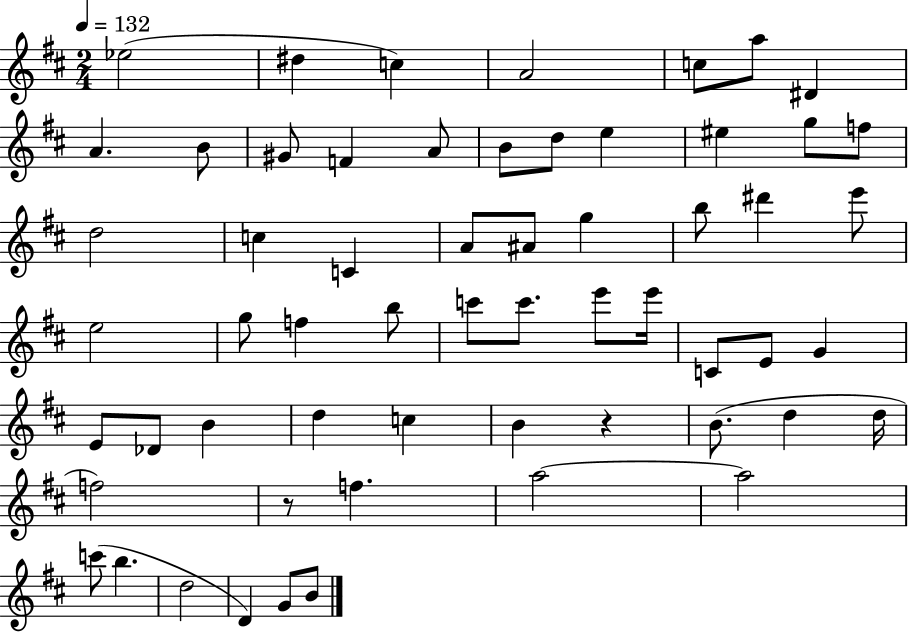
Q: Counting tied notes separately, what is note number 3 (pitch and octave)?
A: C5